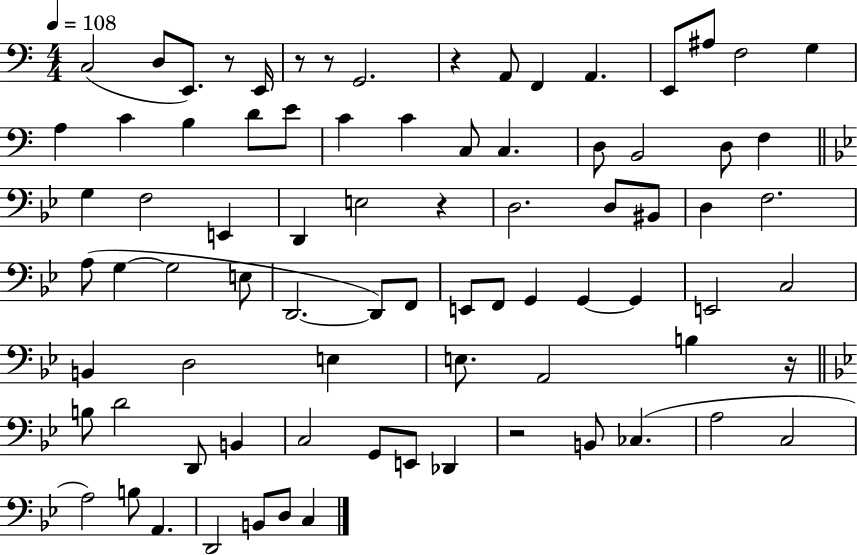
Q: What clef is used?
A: bass